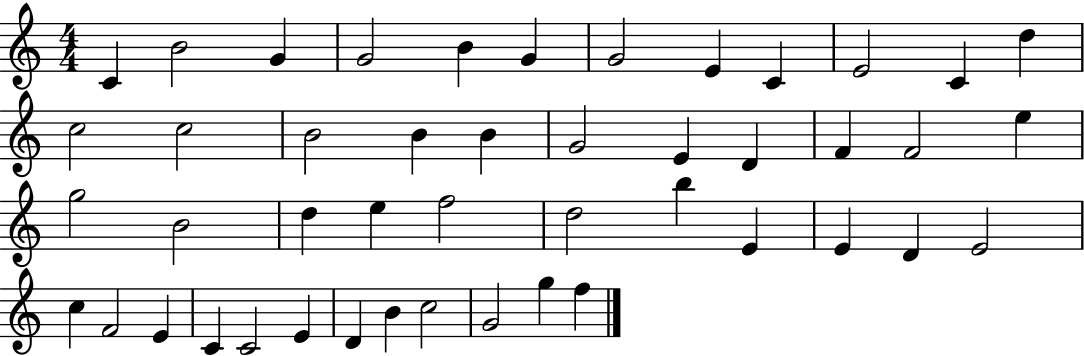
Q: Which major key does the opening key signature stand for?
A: C major